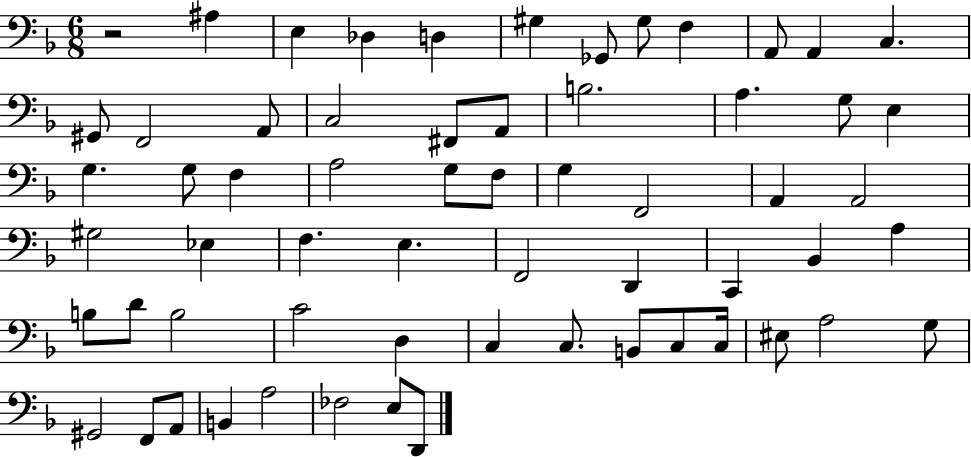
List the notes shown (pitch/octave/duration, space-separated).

R/h A#3/q E3/q Db3/q D3/q G#3/q Gb2/e G#3/e F3/q A2/e A2/q C3/q. G#2/e F2/h A2/e C3/h F#2/e A2/e B3/h. A3/q. G3/e E3/q G3/q. G3/e F3/q A3/h G3/e F3/e G3/q F2/h A2/q A2/h G#3/h Eb3/q F3/q. E3/q. F2/h D2/q C2/q Bb2/q A3/q B3/e D4/e B3/h C4/h D3/q C3/q C3/e. B2/e C3/e C3/s E#3/e A3/h G3/e G#2/h F2/e A2/e B2/q A3/h Fb3/h E3/e D2/e